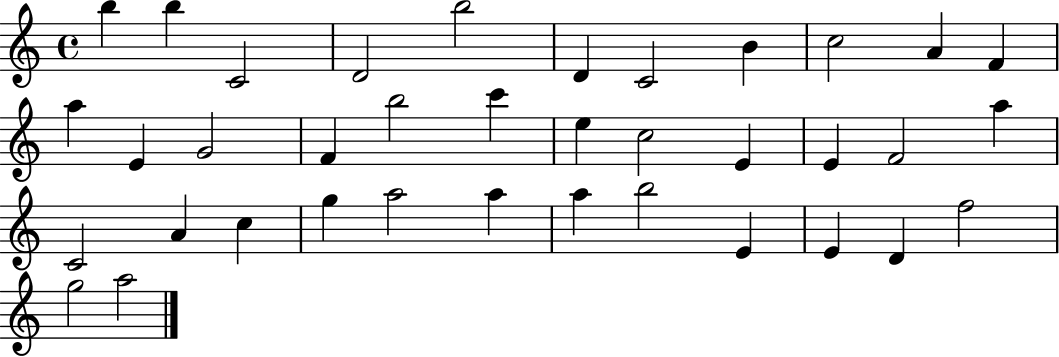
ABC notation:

X:1
T:
M:C
L:1/8
K:C
b2 b2 C4 | D4 b4 | D2 C4 B2 | c4 A2 F2 |
a2 E2 G4 | F2 b4 c'2 | e2 c4 E2 | E2 F4 a2 |
C4 A2 c2 | g2 a4 a2 | a2 b4 E2 | E2 D2 f4 |
g4 a4 |]